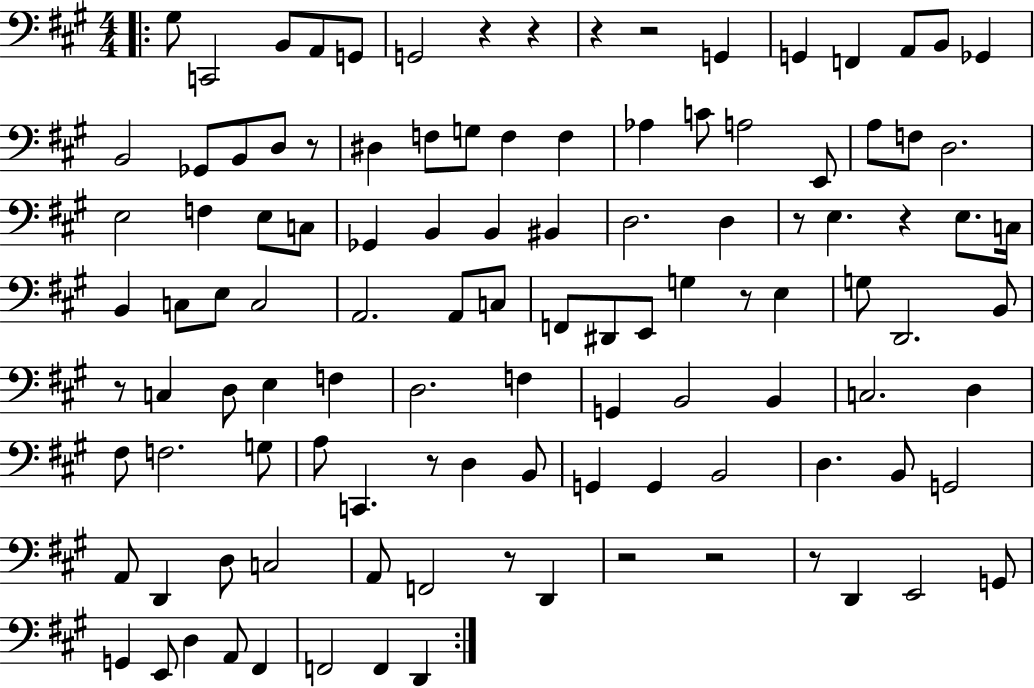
{
  \clef bass
  \numericTimeSignature
  \time 4/4
  \key a \major
  \repeat volta 2 { \bar ".|:" gis8 c,2 b,8 a,8 g,8 | g,2 r4 r4 | r4 r2 g,4 | g,4 f,4 a,8 b,8 ges,4 | \break b,2 ges,8 b,8 d8 r8 | dis4 f8 g8 f4 f4 | aes4 c'8 a2 e,8 | a8 f8 d2. | \break e2 f4 e8 c8 | ges,4 b,4 b,4 bis,4 | d2. d4 | r8 e4. r4 e8. c16 | \break b,4 c8 e8 c2 | a,2. a,8 c8 | f,8 dis,8 e,8 g4 r8 e4 | g8 d,2. b,8 | \break r8 c4 d8 e4 f4 | d2. f4 | g,4 b,2 b,4 | c2. d4 | \break fis8 f2. g8 | a8 c,4. r8 d4 b,8 | g,4 g,4 b,2 | d4. b,8 g,2 | \break a,8 d,4 d8 c2 | a,8 f,2 r8 d,4 | r2 r2 | r8 d,4 e,2 g,8 | \break g,4 e,8 d4 a,8 fis,4 | f,2 f,4 d,4 | }
}